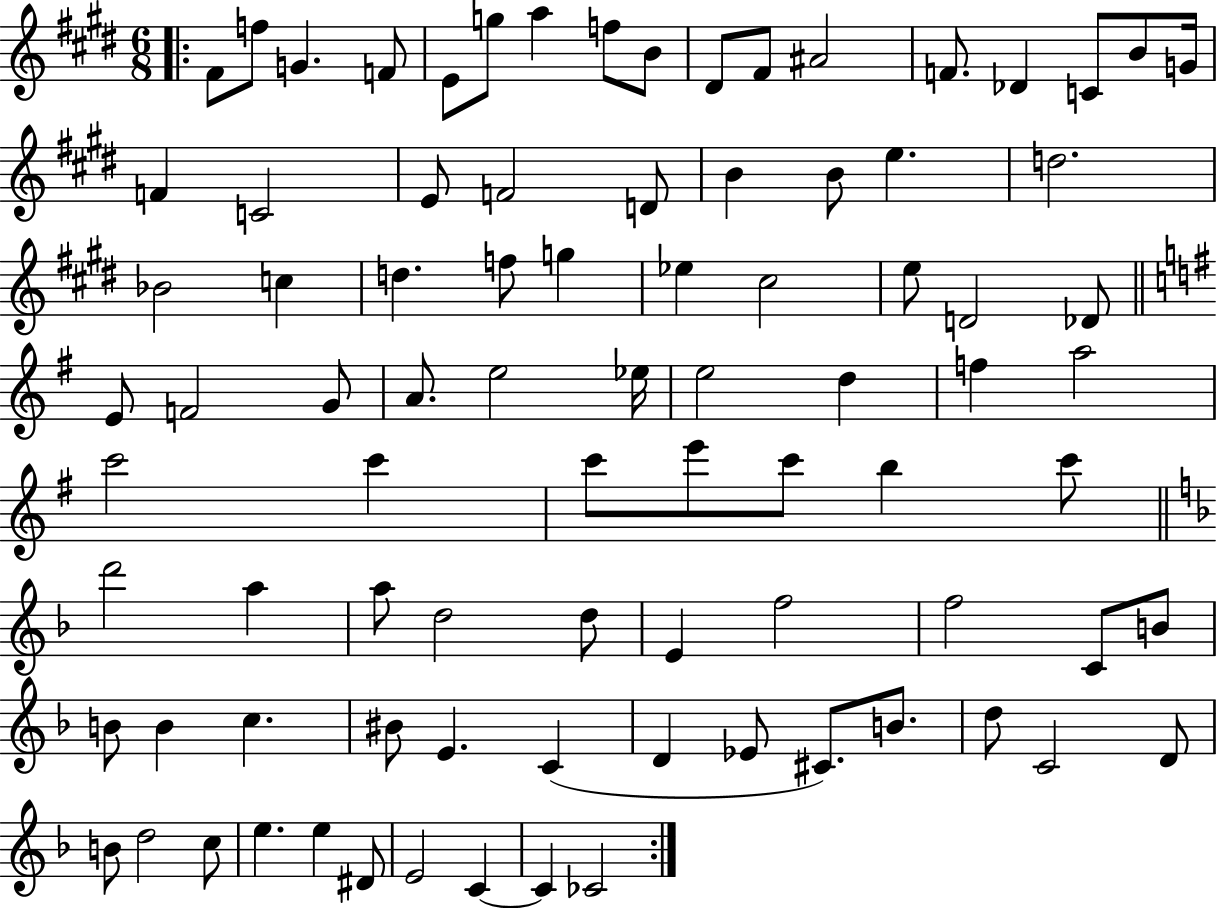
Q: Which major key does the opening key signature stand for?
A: E major